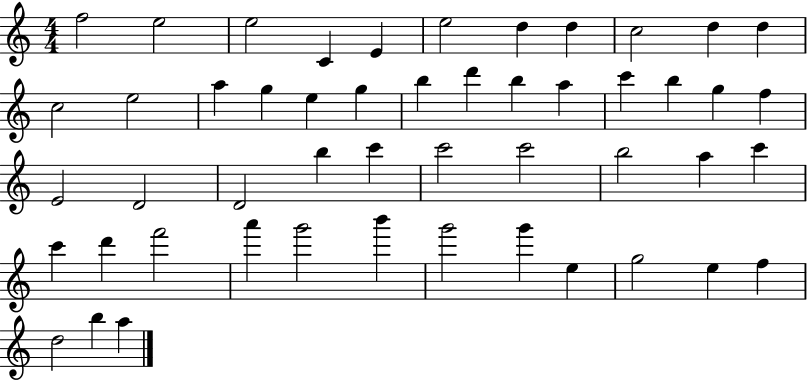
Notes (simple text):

F5/h E5/h E5/h C4/q E4/q E5/h D5/q D5/q C5/h D5/q D5/q C5/h E5/h A5/q G5/q E5/q G5/q B5/q D6/q B5/q A5/q C6/q B5/q G5/q F5/q E4/h D4/h D4/h B5/q C6/q C6/h C6/h B5/h A5/q C6/q C6/q D6/q F6/h A6/q G6/h B6/q G6/h G6/q E5/q G5/h E5/q F5/q D5/h B5/q A5/q